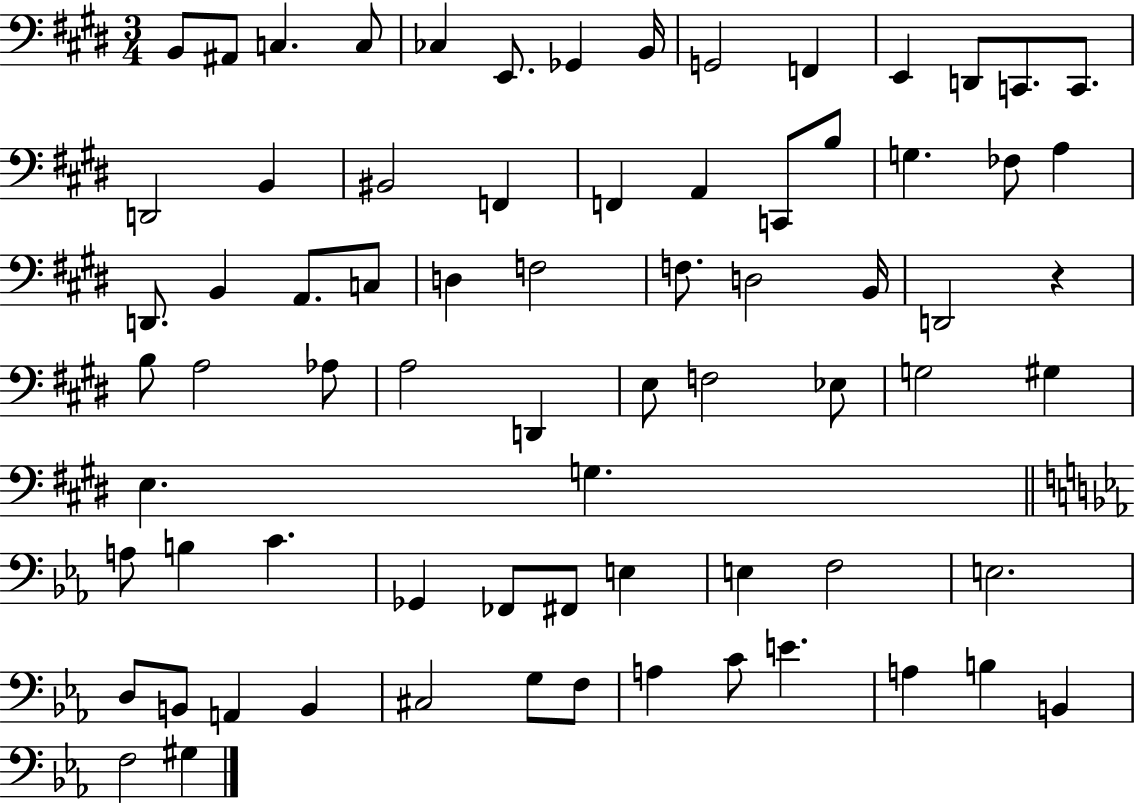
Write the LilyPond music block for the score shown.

{
  \clef bass
  \numericTimeSignature
  \time 3/4
  \key e \major
  b,8 ais,8 c4. c8 | ces4 e,8. ges,4 b,16 | g,2 f,4 | e,4 d,8 c,8. c,8. | \break d,2 b,4 | bis,2 f,4 | f,4 a,4 c,8 b8 | g4. fes8 a4 | \break d,8. b,4 a,8. c8 | d4 f2 | f8. d2 b,16 | d,2 r4 | \break b8 a2 aes8 | a2 d,4 | e8 f2 ees8 | g2 gis4 | \break e4. g4. | \bar "||" \break \key c \minor a8 b4 c'4. | ges,4 fes,8 fis,8 e4 | e4 f2 | e2. | \break d8 b,8 a,4 b,4 | cis2 g8 f8 | a4 c'8 e'4. | a4 b4 b,4 | \break f2 gis4 | \bar "|."
}